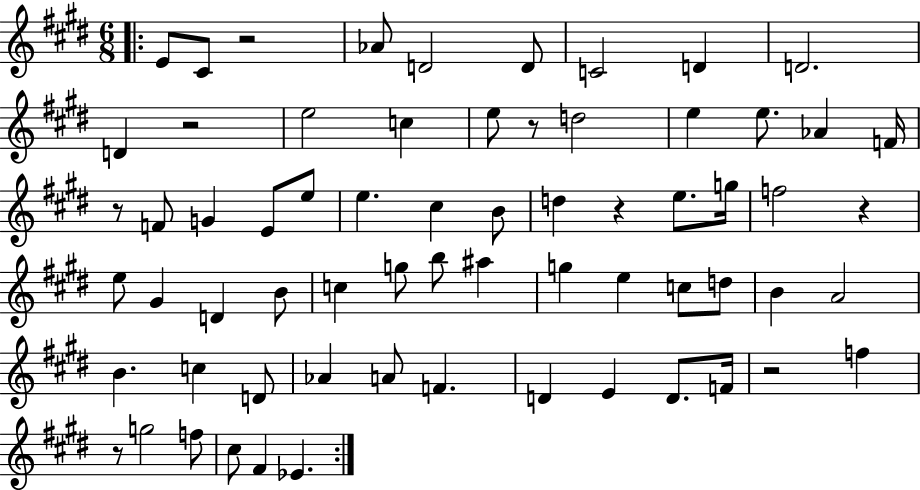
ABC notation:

X:1
T:
M:6/8
L:1/8
K:E
|: E C z4 | _A =D4 =D | =C4 =D2 | =D6 |
=D2 z4 | e4 =c2 | e z =d4 | e2 e3/2 _A2 =F/2 |
z =F =G2 E e | e3 c2 B | =d2 z2 e3/2 =g/2 | =f4 z2 |
e G2 =D2 B | =c2 =g b ^a2 | =g2 e2 =c =d | B2 A4 |
B3 =c2 =D | _A2 =A =F3 | =D2 E2 =D3/2 =F/2 | z4 =f2 |
z =g4 =f | c F2 _E3 :|